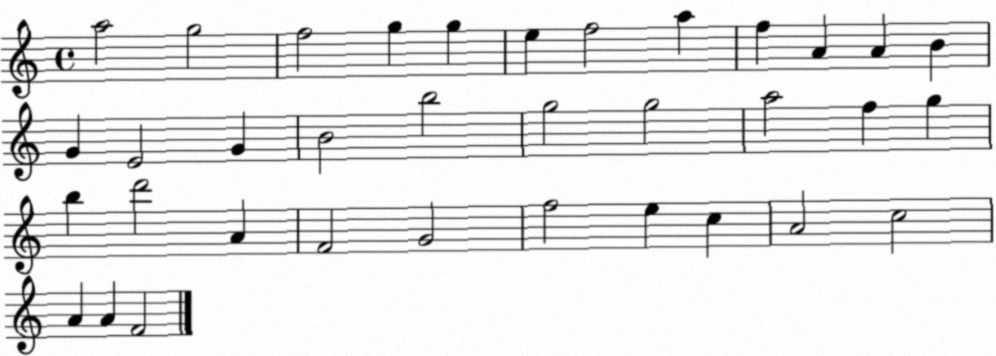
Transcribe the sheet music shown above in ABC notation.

X:1
T:
M:C
L:1/8
K:C
a4 g4 | f4 g2 g2 | e2 f4 a2 | f2 A2 A2 B2 |
G2 E4 G2 | B4 b4 | g4 g4 | a4 f2 g2 |
b2 d'4 A2 | F4 G4 | f4 e2 c2 | A4 c4 |
A2 A2 F4 |]